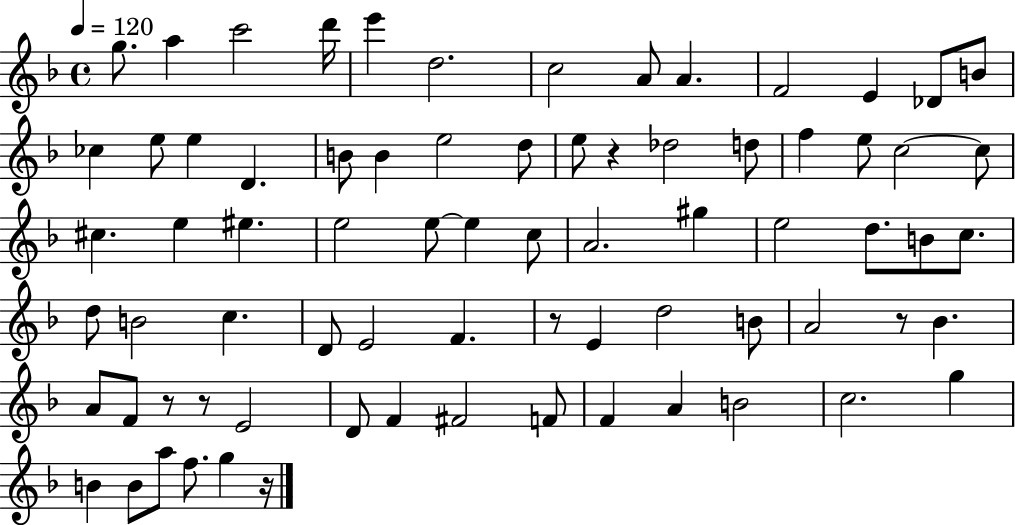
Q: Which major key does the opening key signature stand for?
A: F major